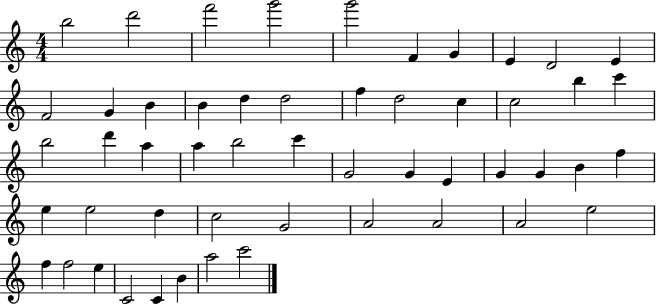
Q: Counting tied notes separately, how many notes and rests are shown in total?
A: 52